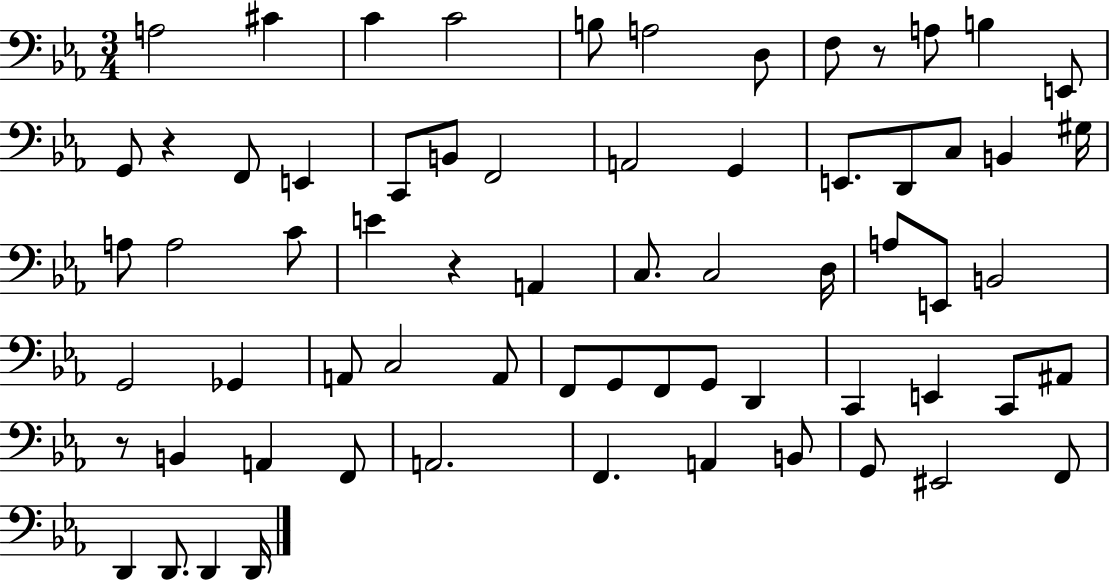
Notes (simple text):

A3/h C#4/q C4/q C4/h B3/e A3/h D3/e F3/e R/e A3/e B3/q E2/e G2/e R/q F2/e E2/q C2/e B2/e F2/h A2/h G2/q E2/e. D2/e C3/e B2/q G#3/s A3/e A3/h C4/e E4/q R/q A2/q C3/e. C3/h D3/s A3/e E2/e B2/h G2/h Gb2/q A2/e C3/h A2/e F2/e G2/e F2/e G2/e D2/q C2/q E2/q C2/e A#2/e R/e B2/q A2/q F2/e A2/h. F2/q. A2/q B2/e G2/e E#2/h F2/e D2/q D2/e. D2/q D2/s